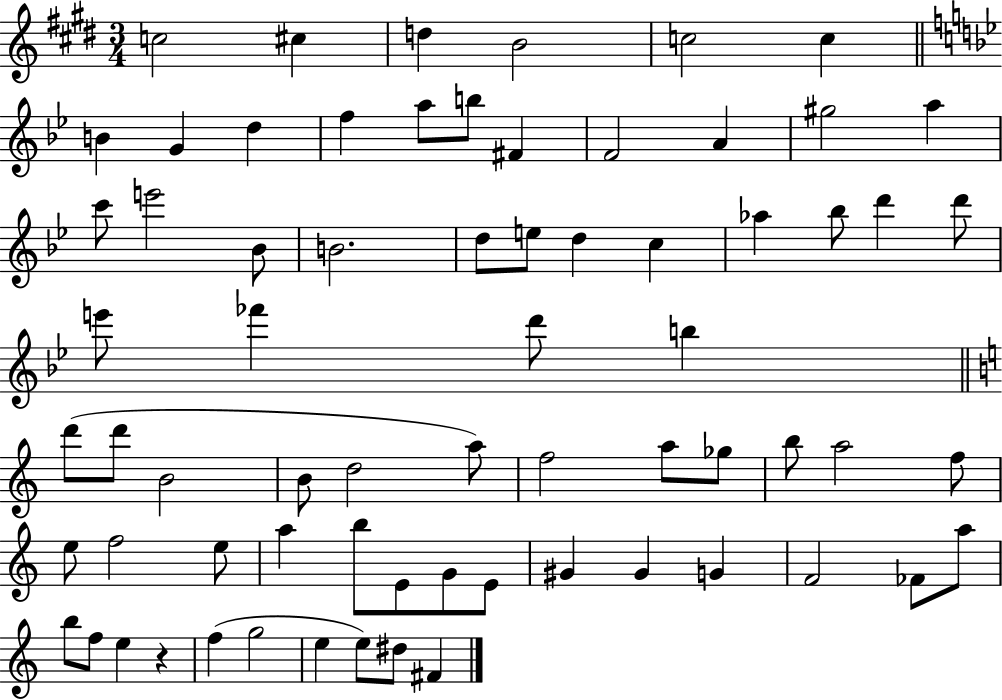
C5/h C#5/q D5/q B4/h C5/h C5/q B4/q G4/q D5/q F5/q A5/e B5/e F#4/q F4/h A4/q G#5/h A5/q C6/e E6/h Bb4/e B4/h. D5/e E5/e D5/q C5/q Ab5/q Bb5/e D6/q D6/e E6/e Fb6/q D6/e B5/q D6/e D6/e B4/h B4/e D5/h A5/e F5/h A5/e Gb5/e B5/e A5/h F5/e E5/e F5/h E5/e A5/q B5/e E4/e G4/e E4/e G#4/q G#4/q G4/q F4/h Fb4/e A5/e B5/e F5/e E5/q R/q F5/q G5/h E5/q E5/e D#5/e F#4/q